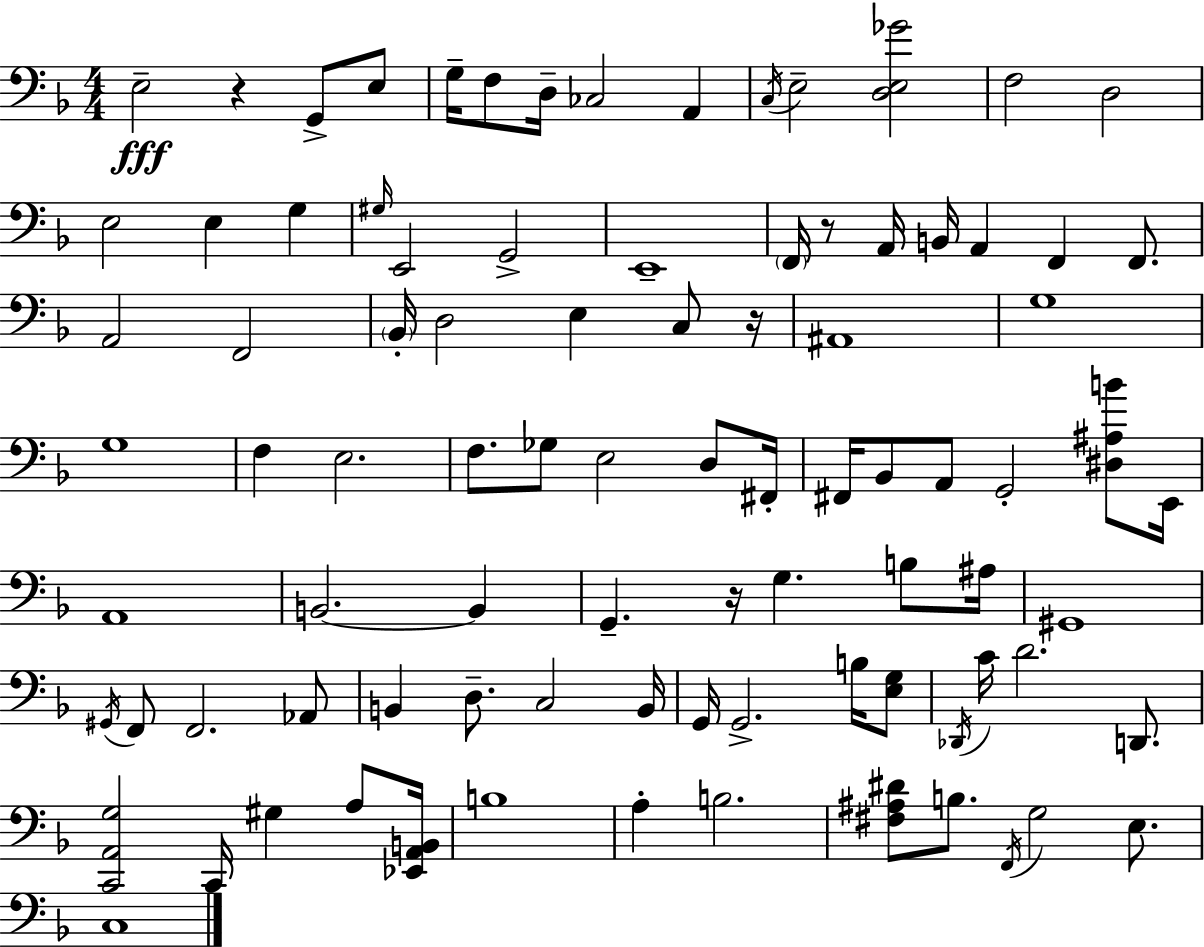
E3/h R/q G2/e E3/e G3/s F3/e D3/s Cb3/h A2/q {C3/s} E3/h [D3,E3,Gb4]/h F3/h D3/h E3/h E3/q G3/q {G#3/s} E2/h G2/h E2/w F2/s R/e A2/s B2/s A2/q F2/q F2/e. A2/h F2/h Bb2/s D3/h E3/q C3/e R/s A#2/w G3/w G3/w F3/q E3/h. F3/e. Gb3/e E3/h D3/e F#2/s F#2/s Bb2/e A2/e G2/h [D#3,A#3,B4]/e E2/s A2/w B2/h. B2/q G2/q. R/s G3/q. B3/e A#3/s G#2/w {G#2/s} F2/e F2/h. Ab2/e B2/q D3/e. C3/h B2/s G2/s G2/h. B3/s [E3,G3]/e {Db2/s} C4/s D4/h. D2/e. [C2,A2,G3]/h C2/s G#3/q A3/e [Eb2,A2,B2]/s B3/w A3/q B3/h. [F#3,A#3,D#4]/e B3/e. {F2/s} G3/h E3/e. C3/w